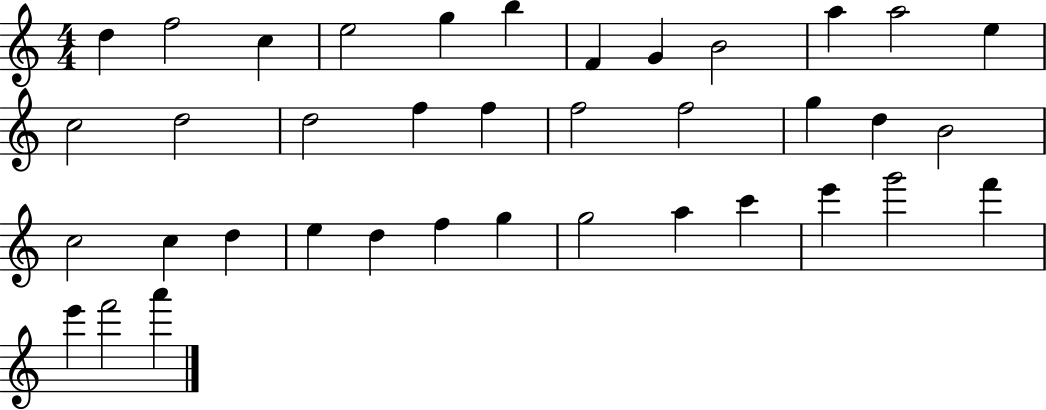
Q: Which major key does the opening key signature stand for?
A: C major